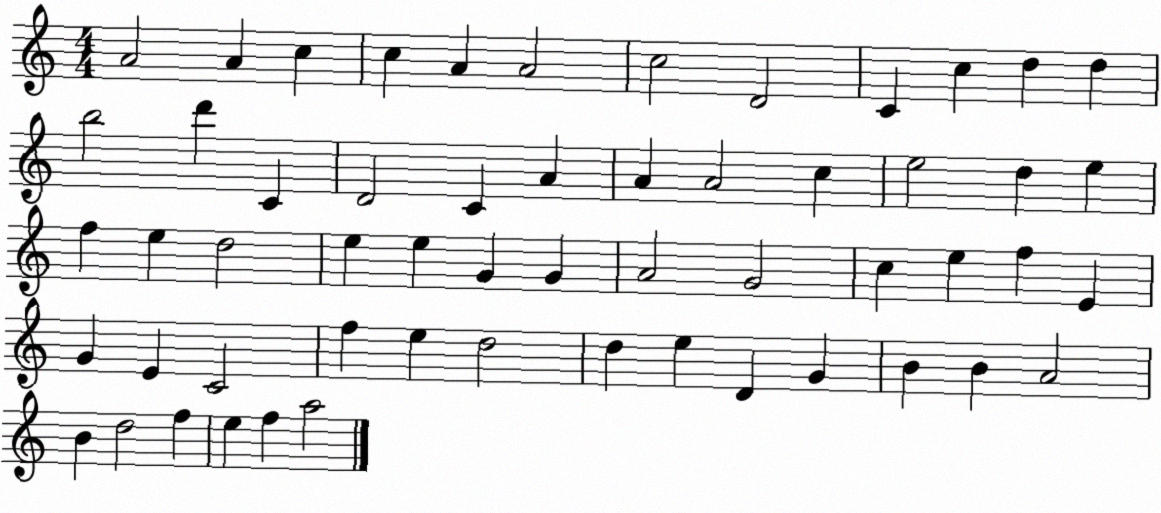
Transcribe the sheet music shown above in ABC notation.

X:1
T:
M:4/4
L:1/8
K:C
A4 A2 c2 | c2 A2 A4 | c4 D4 | C2 c2 d2 d2 |
b4 d'2 C2 | D4 C2 A2 | A2 A4 c2 | e4 d2 e2 |
f2 e2 d4 | e2 e2 G2 G2 | A4 G4 | c2 e2 f2 E2 |
G2 E2 C4 | f2 e2 d4 | d2 e2 D2 G2 | B2 B2 A4 |
B2 d4 f2 | e2 f2 a4 |]